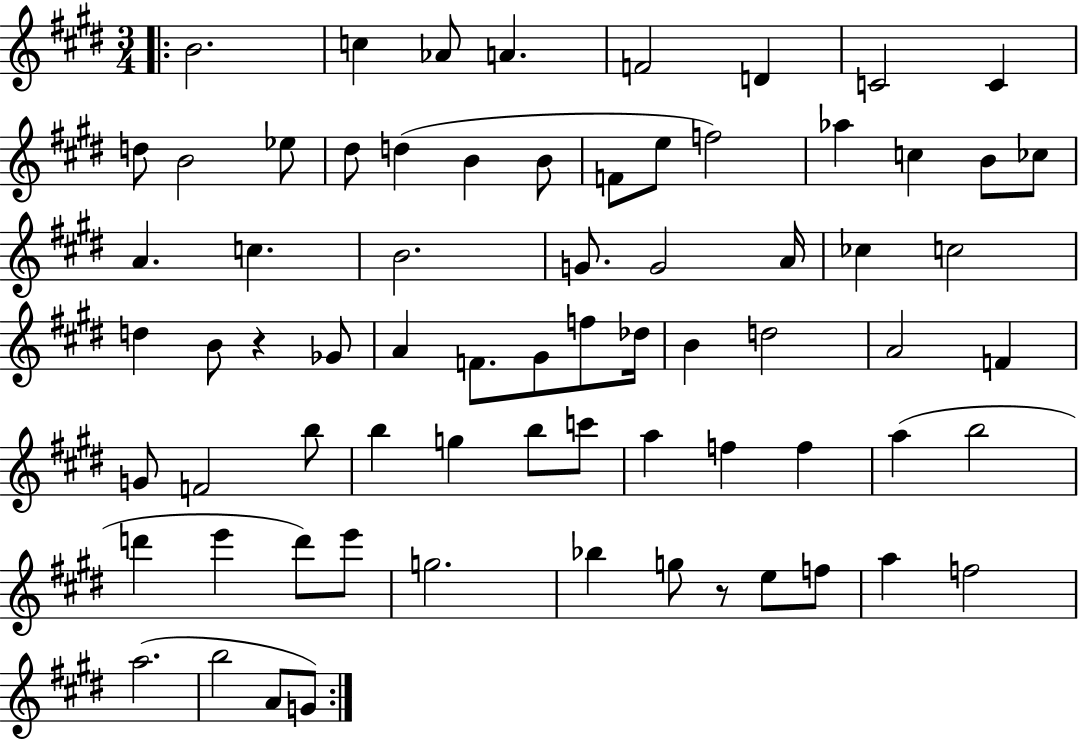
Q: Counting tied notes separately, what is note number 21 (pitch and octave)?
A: B4